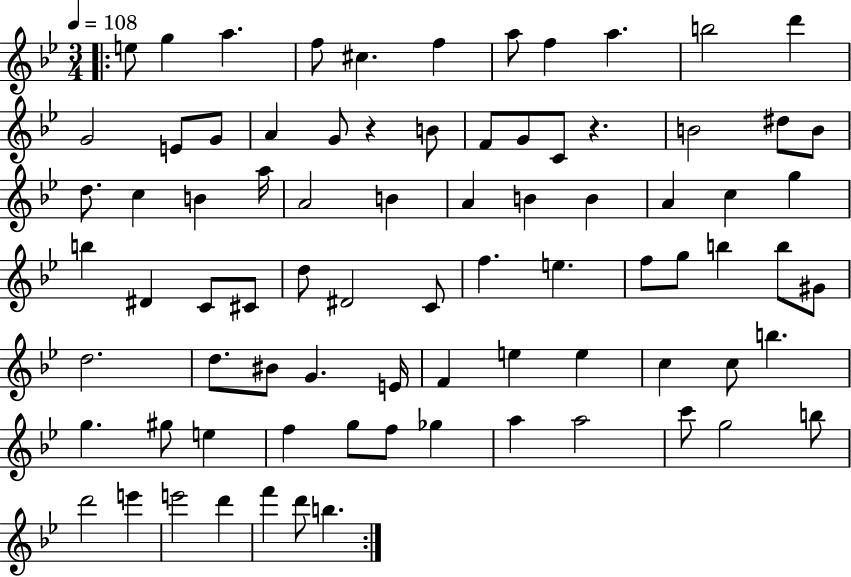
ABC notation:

X:1
T:
M:3/4
L:1/8
Q:1/4=108
K:Bb
|: =e g2 a3 | f ^c3 f2 | a f2 a3 | =b4 d'2 |
G4 =E G | A2 G z2 =B | F G C z3 | =B4 ^d =B |
d3/2 c2 =B2 a/2 | A4 =B2 | A2 =B2 =B2 | A2 c2 g2 |
=b2 ^D2 C ^C | d ^D4 C | f3 =e3 | f g =b2 =b ^G |
d6 | d3/2 ^B G3 =E/2 | F2 =e2 =e2 | c2 c =b3 |
g3 ^g =e2 | f2 g f _g2 | a2 a4 | c' g4 =b |
d'4 =e'2 | =e'4 d'2 | f'2 d' =b3 :|